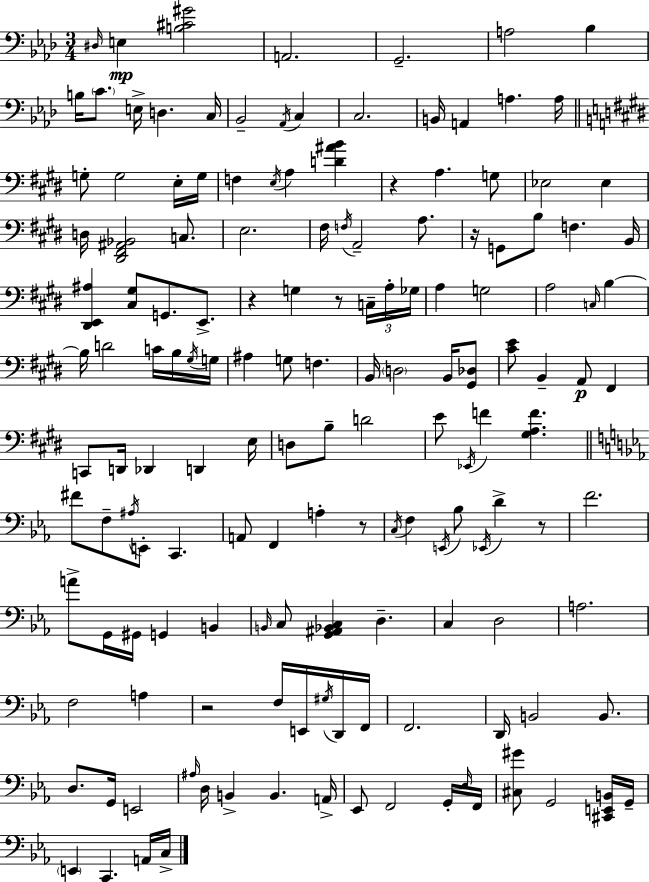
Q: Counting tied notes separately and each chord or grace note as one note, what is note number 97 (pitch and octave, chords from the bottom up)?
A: E2